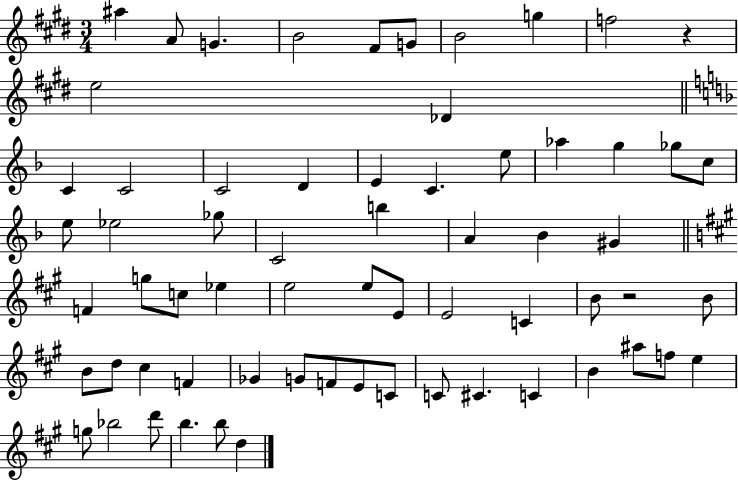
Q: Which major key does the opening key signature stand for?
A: E major